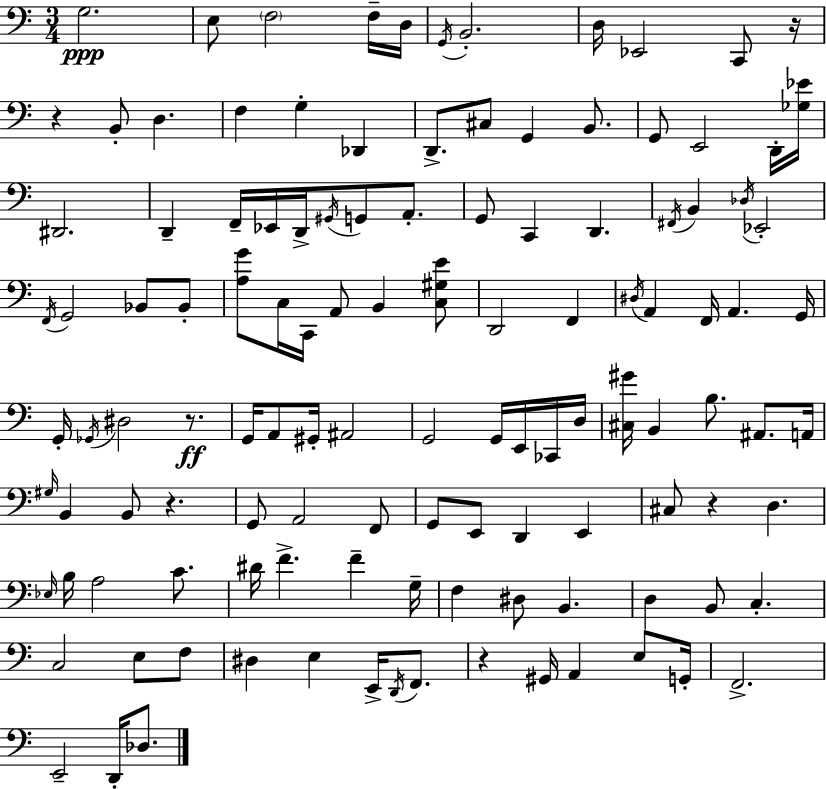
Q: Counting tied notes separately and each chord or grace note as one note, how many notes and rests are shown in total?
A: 120